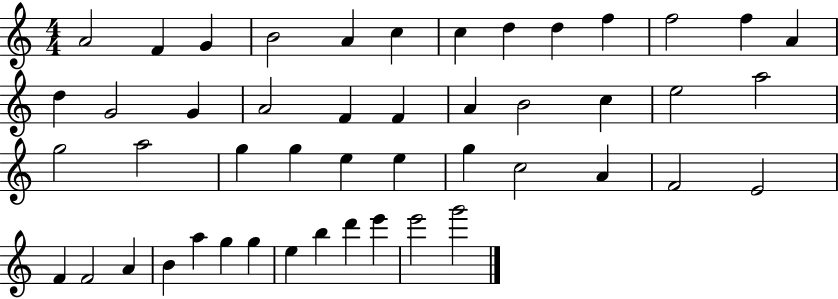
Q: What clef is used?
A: treble